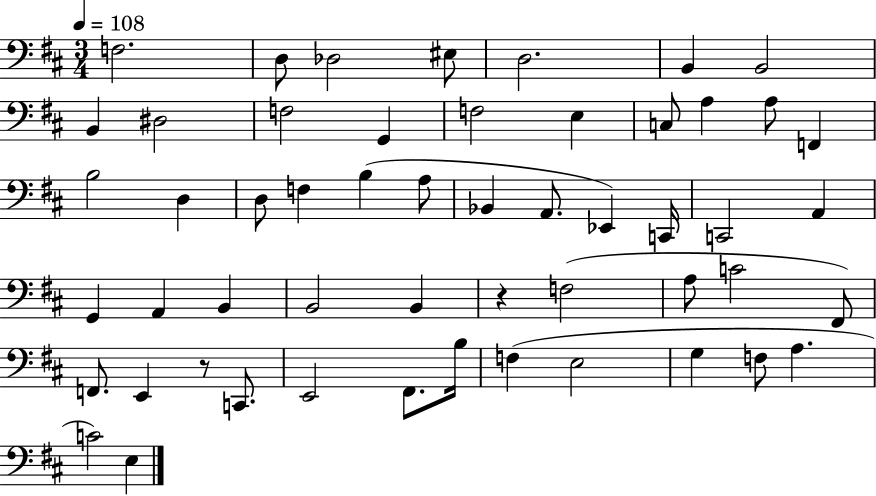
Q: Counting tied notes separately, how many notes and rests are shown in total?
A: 53